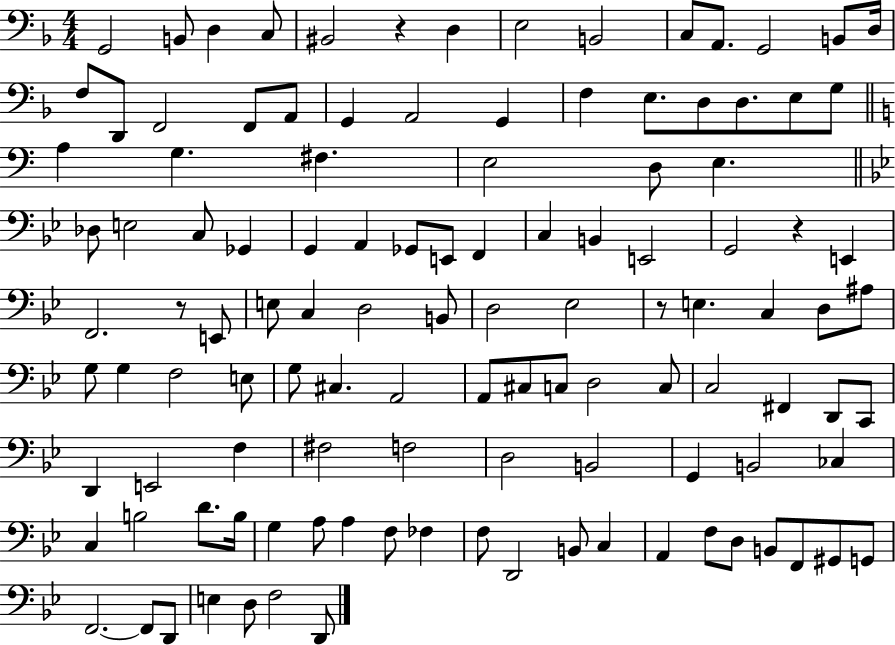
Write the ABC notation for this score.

X:1
T:
M:4/4
L:1/8
K:F clef=bass
G,,4 =B,, D,2 C, | ^B,,4 z2 D,2 | E,4 =B,,4 | C, A,,3/2 G,,4 =B,, D,/2 |
F, D,, F,,4 F,, A,, | G,,2 A,,4 G,,2 | F,2 E,3/2 D, D,3/2 E, G, ||
K:C clef=bass
A,2 G,3 ^F,3 | E,4 D, E,3 ||
K:Gm clef=bass
_D, =E,4 C, _G,,2 | G,,2 A,,2 _G,, =E,, F,,2 | C,2 =B,,2 =E,,4 | G,,4 z2 =E,,2 |
F,,6 z =E,, | =E, C,2 D,4 =B,, | D,4 E,4 | z =E,3 C,2 D, ^A, |
G, G,2 F,4 =E, | G, ^C,3 A,,4 | A,, ^C, =C, D,4 =C, | C,4 ^F,,2 D,, C,, |
D,,2 =E,,4 F,2 | ^F,4 =F,4 | D,4 =B,,4 | G,,2 =B,,4 _C,2 |
C,2 =B,4 D3/2 =B,/2 | G,2 A, A,2 F, _F,2 | F, D,,4 =B,, C,2 | A,,2 F, D, =B,, F,, ^G,, =G,, |
F,,6- F,, D,, | =E,2 D, F,4 D,, |]